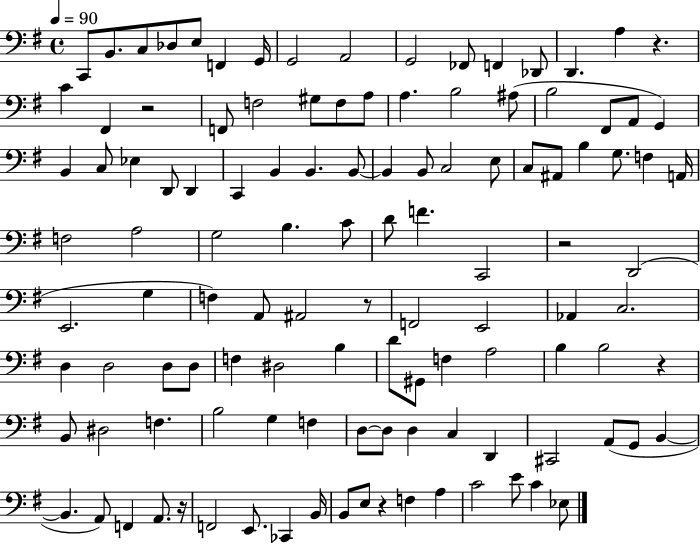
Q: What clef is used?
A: bass